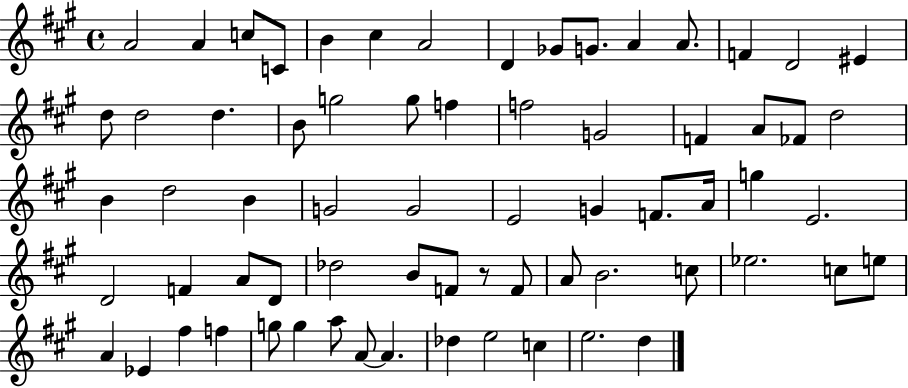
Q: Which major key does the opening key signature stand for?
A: A major